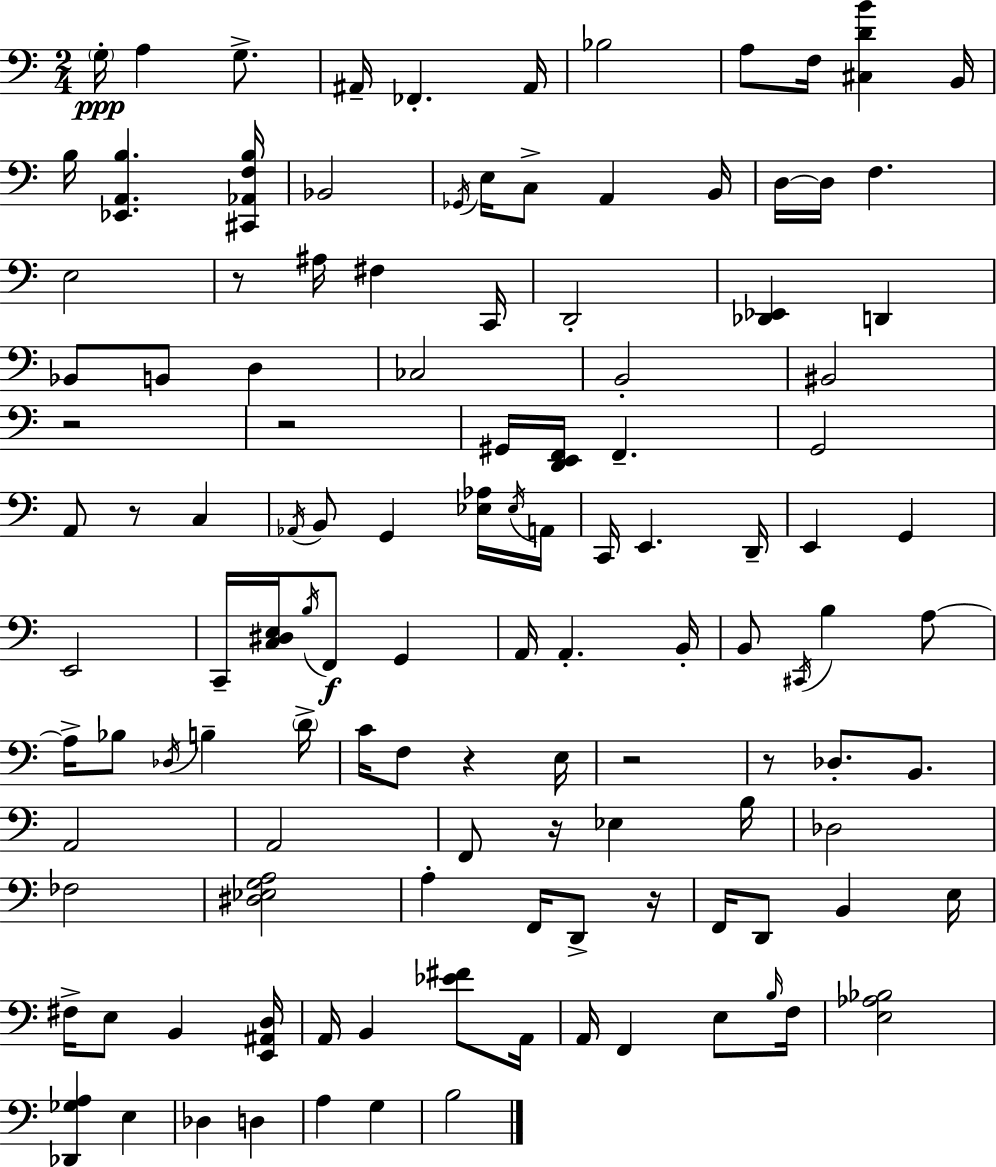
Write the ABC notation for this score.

X:1
T:
M:2/4
L:1/8
K:Am clef=bass
!ppp!.G,/2 A,2 !accent!G,3/2 | !tenuto!^A,,/2 ._F,,3 ^A,,/2 | _B,4 | A, F,/2 [^C,DB]2 B,,/2 |
B,/2 [_E,,A,,B,]3 [^C,,_A,,F,B,]/2 | _B,,4 | {/_G,,/2} E,/2 !accent!C, A,,2 B,,/2 | D,/2- D,/2 F,3 |
E,4 | z ^A,/2 ^F,2 C,,/2 | .D,,4 | [_D,,_E,,]2 =D,,2 |
_B,, =B,, D,2 | _C,4 | .B,,4 | ^B,,4 |
z4 | z4 | ^G,,/2 [D,,E,,F,,]/2 !tenuto!F,,3 | G,,4 |
A,, z C,2 | {/_A,,/2} B,, G,,2 [_E,_A,]/2 {/_E,/2} =A,,/2 | C,,/2 E,,3 !tenuto!D,,/2 | E,,2 G,,2 |
E,,4 | !tenuto!C,,/2 [C,^D,E,]/2 {/B,/2} !f!F,, G,,2 | A,,/2 .A,,3 .B,,/2 | B,, {/^C,,/2} B,2 A,- |
!accent!A,/2 _B, {/_D,/2} !tenuto!=B,2 !accent!=D/2 | C/2 F, z2 E,/2 | z4 | z ._D,3/2 B,,3/2 |
A,,4 | A,,4 | F,, z/2 _E,2 B,/2 | _D,4 |
_F,4 | [^D,_E,G,A,]4 | .A,2 F,,/2 !accent!D,, z/2 | F,,/2 D,, B,,2 E,/2 |
!accent!^F,/2 E, B,,2 [E,,^A,,D,]/2 | A,,/2 B,,2 [_E^F] A,,/2 | A,,/2 F,,2 E, {B,/2} F,/2 | [E,_A,_B,]4 |
[_D,,_G,A,]2 E,2 | _D,2 =D,2 | A,2 G,2 | B,4 |]